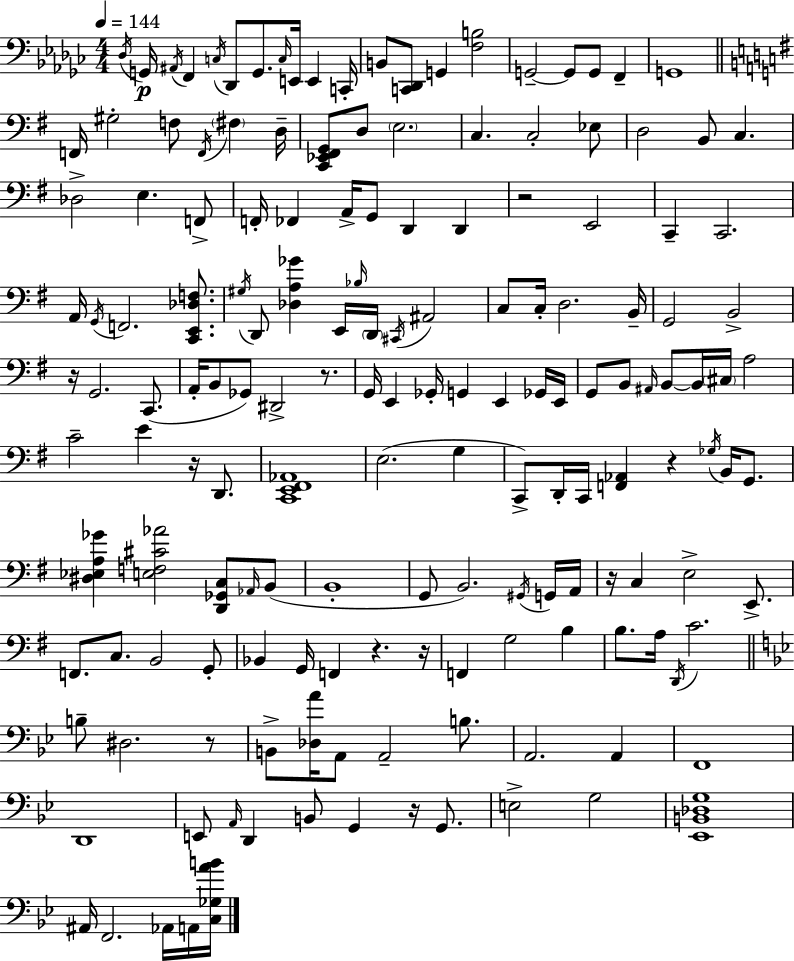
{
  \clef bass
  \numericTimeSignature
  \time 4/4
  \key ees \minor
  \tempo 4 = 144
  \acciaccatura { des16 }\p g,16 \acciaccatura { ais,16 } f,4 \acciaccatura { c16 } des,8 g,8. \grace { c16 } e,16 e,4 c,16-. | b,8 <c, des,>8 g,4 <f b>2 | g,2--~ g,8 g,8 f,4-- | g,1 | \break \bar "||" \break \key e \minor f,16 gis2-. f8 \acciaccatura { f,16 } \parenthesize fis4 d16-- | <c, ees, fis, g,>8 d8 \parenthesize e2. | c4. c2-. ees8 | d2 b,8 c4. | \break des2-> e4. f,8-> | f,16-. fes,4 a,16-> g,8 d,4 d,4 | r2 e,2 | c,4-- c,2. | \break a,16 \acciaccatura { g,16 } f,2. <c, e, des f>8. | \acciaccatura { gis16 } d,8 <des a ges'>4 e,16 \grace { bes16 } \parenthesize d,16 \acciaccatura { cis,16 } ais,2 | c8 c16-. d2. b,16-- | g,2 b,2-> | \break r16 g,2. c,8.( | a,16-. b,8 ges,8) dis,2-> r8. | g,16 e,4 ges,16-. g,4 e,4 ges,16 e,16 | g,8 b,8 \grace { ais,16 } b,8~ b,16 \parenthesize cis16 a2 | \break c'2-- e'4 r16 d,8. | <c, e, fis, aes,>1 | e2.( g4 | c,8->) d,16-. c,16 <f, aes,>4 r4 \acciaccatura { ges16 } b,16 g,8. | \break <dis ees a ges'>4 <e f cis' aes'>2 <d, ges, c>8 \grace { aes,16 }( b,8 | b,1-. | g,8 b,2.) \acciaccatura { gis,16 } g,16 a,16 | r16 c4 e2-> e,8.-> | \break f,8. c8. b,2 g,8-. | bes,4 g,16 f,4 r4. r16 | f,4 g2 b4 | b8. a16 \acciaccatura { d,16 } c'2. | \break \bar "||" \break \key g \minor b8-- dis2. r8 | b,8-> <des a'>16 a,8 a,2-- b8. | a,2. a,4 | f,1 | \break d,1 | e,8 \grace { a,16 } d,4 b,8 g,4 r16 g,8. | e2-> g2 | <ees, b, des g>1 | \break ais,16 f,2. aes,16 a,16 <c ges a' b'>16 | \bar "|."
}